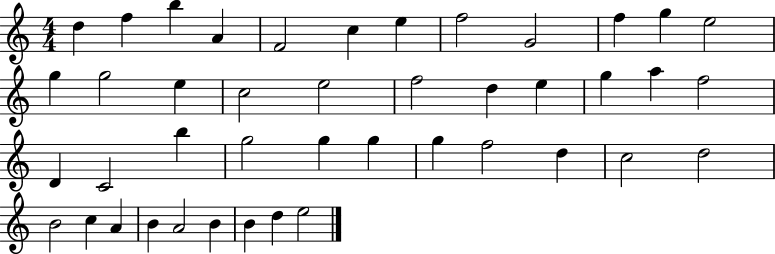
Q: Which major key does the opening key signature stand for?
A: C major